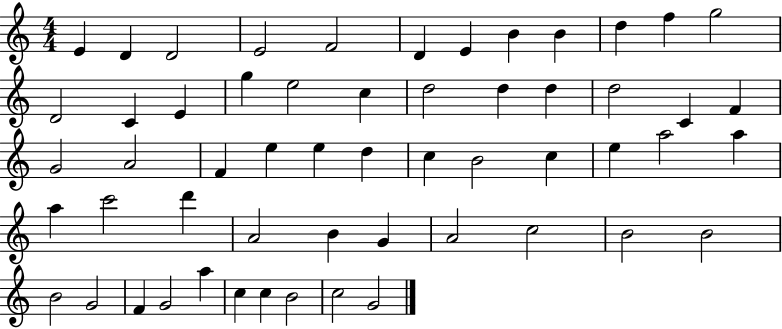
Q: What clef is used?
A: treble